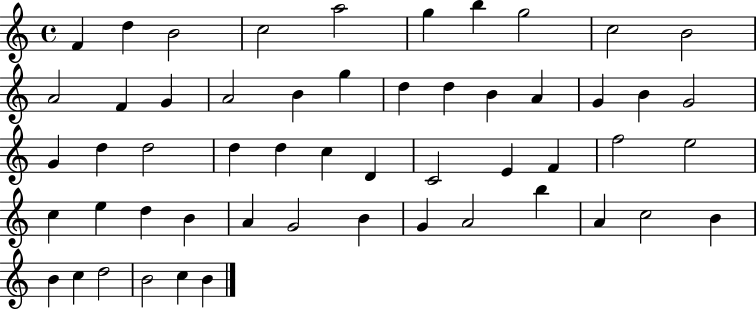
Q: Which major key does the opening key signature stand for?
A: C major